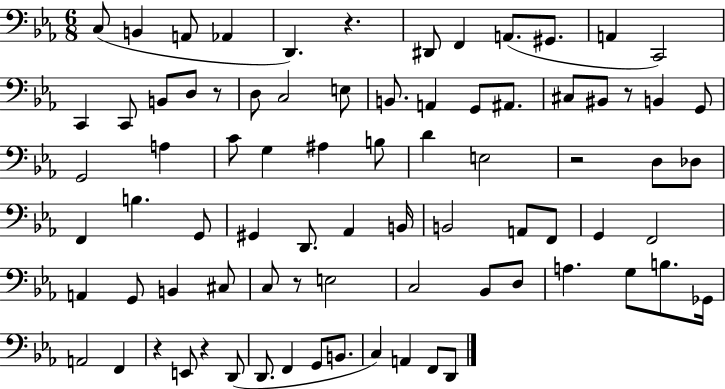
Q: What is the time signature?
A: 6/8